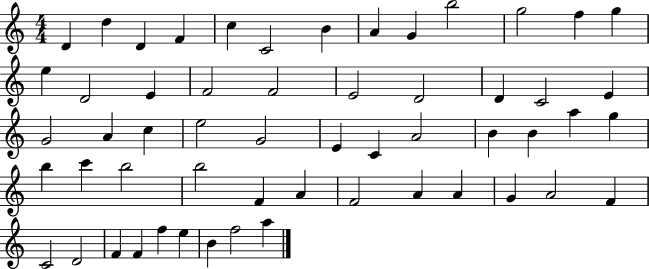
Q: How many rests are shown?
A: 0